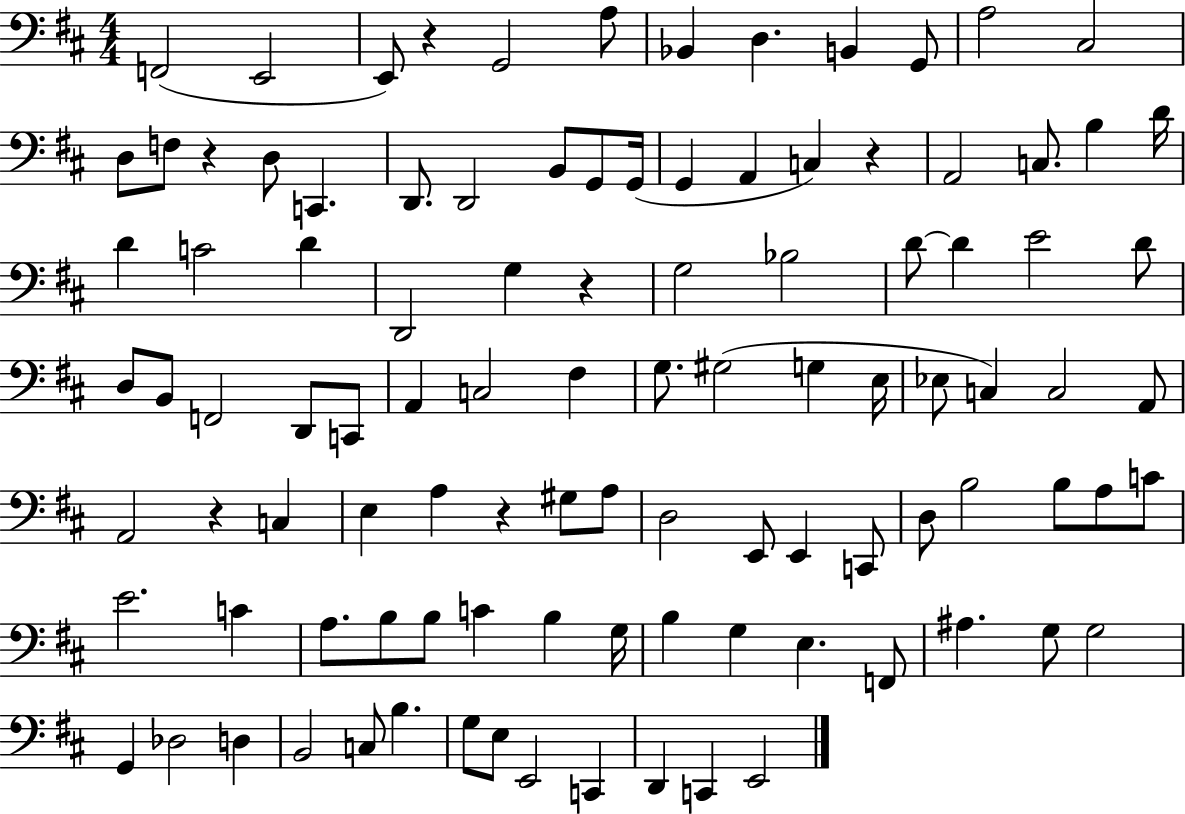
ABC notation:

X:1
T:
M:4/4
L:1/8
K:D clef=bass
(=F,,4 E,,4 | E,,) z2 G,,4 A, | _B,,2 D,3 =B,,2 G,, | A,4 C,4 |
D, =F, z2 D, =C,,3 | D,,3/2 D,,4 B,, G,, (G,,/2 | G,,2 A,,2 =C,2) z2 | A,,4 =C,3/2 B,2 D/2 |
D2 =C4 D2 | D,,4 G,2 z2 | G,4 _B,4 | D- D2 E4 D |
D, B,, =F,,4 D,, =C,, | A,,2 =C,4 F,2 | G,3/2 (^G,4 =G,2 E,/2 | _E, =C,2) =C,4 A,, |
A,,4 z2 =C,2 | E,2 A,2 z2 ^G, A, | D,4 E,, E,,2 =C,, | D, B,4 B, A, =C |
E6 =C2 | A,3/2 B, B, =C2 B,2 G,/2 | B,2 G,2 E,3 =F,, | ^A,3 G, G,4 |
G,,2 _D,4 =D,2 | B,,4 =C, B,3 | G, E, E,,4 =C,,2 | D,,2 =C,,2 E,,4 |]